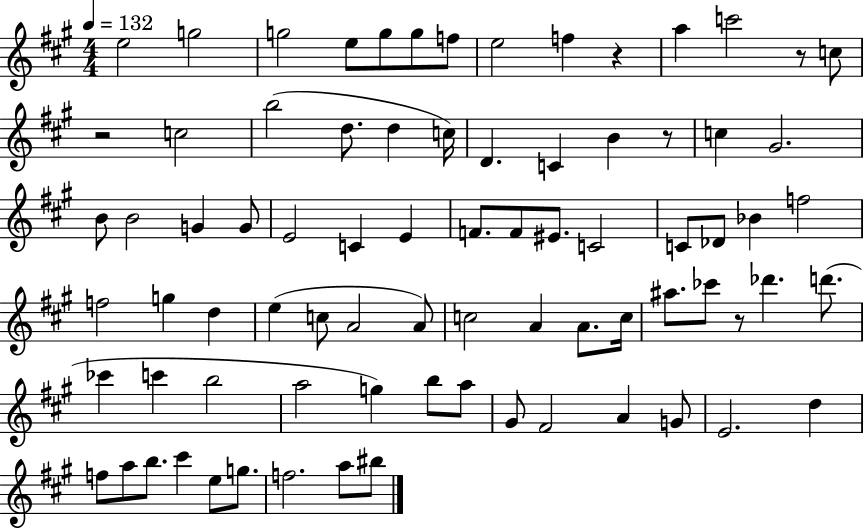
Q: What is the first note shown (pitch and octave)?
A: E5